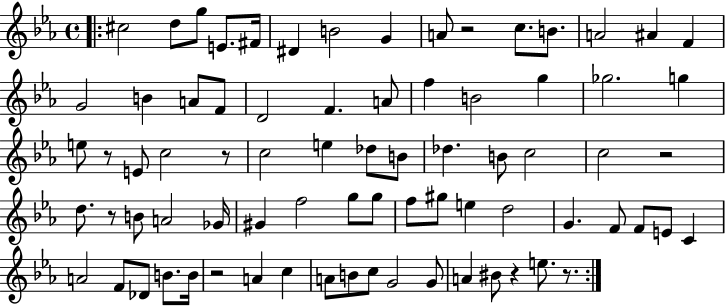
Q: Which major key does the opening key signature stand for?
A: Eb major